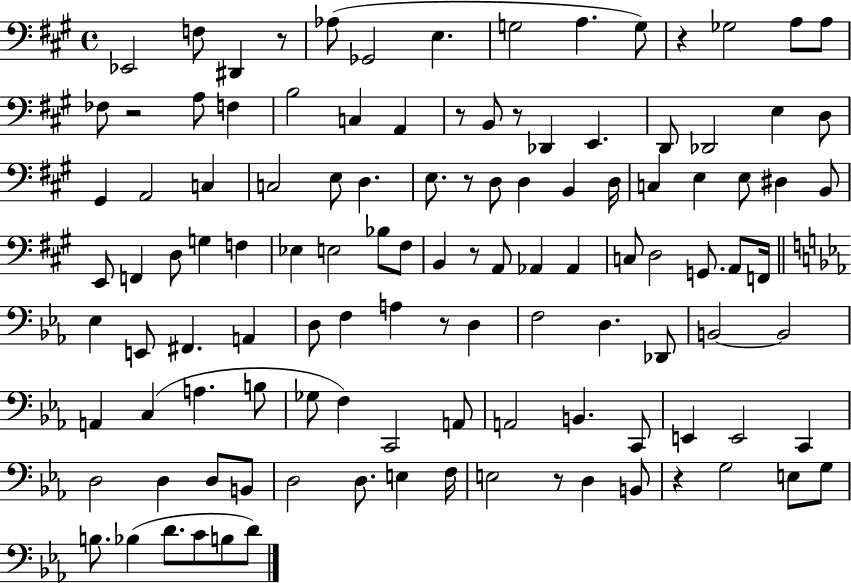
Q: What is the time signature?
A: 4/4